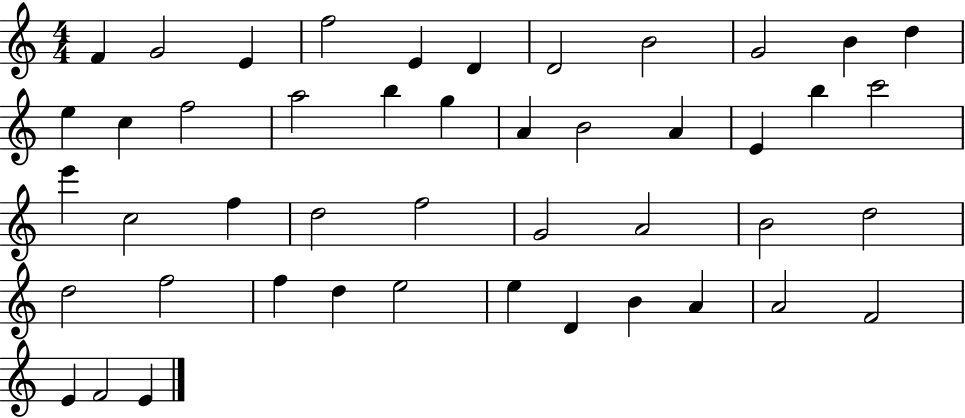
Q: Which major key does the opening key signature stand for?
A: C major